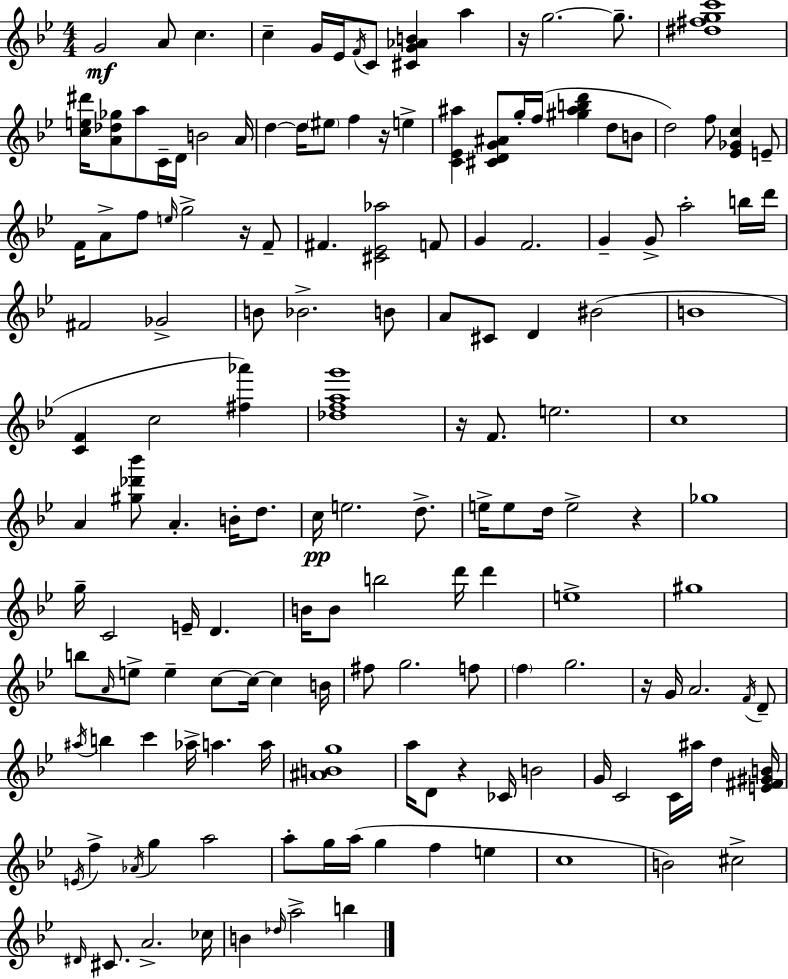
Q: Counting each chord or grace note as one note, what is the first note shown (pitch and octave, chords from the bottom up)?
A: G4